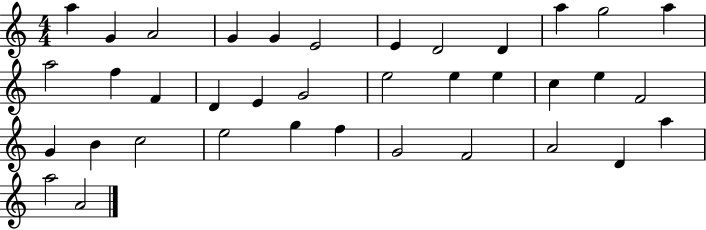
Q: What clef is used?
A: treble